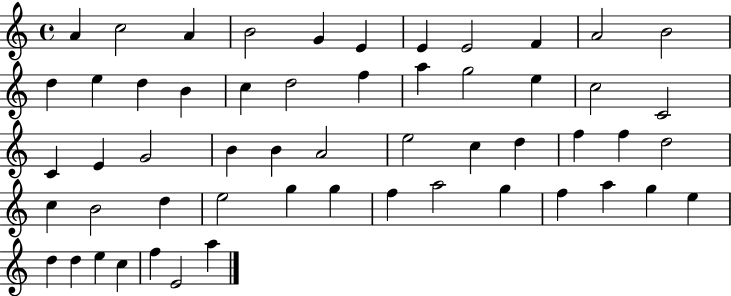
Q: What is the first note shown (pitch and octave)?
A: A4